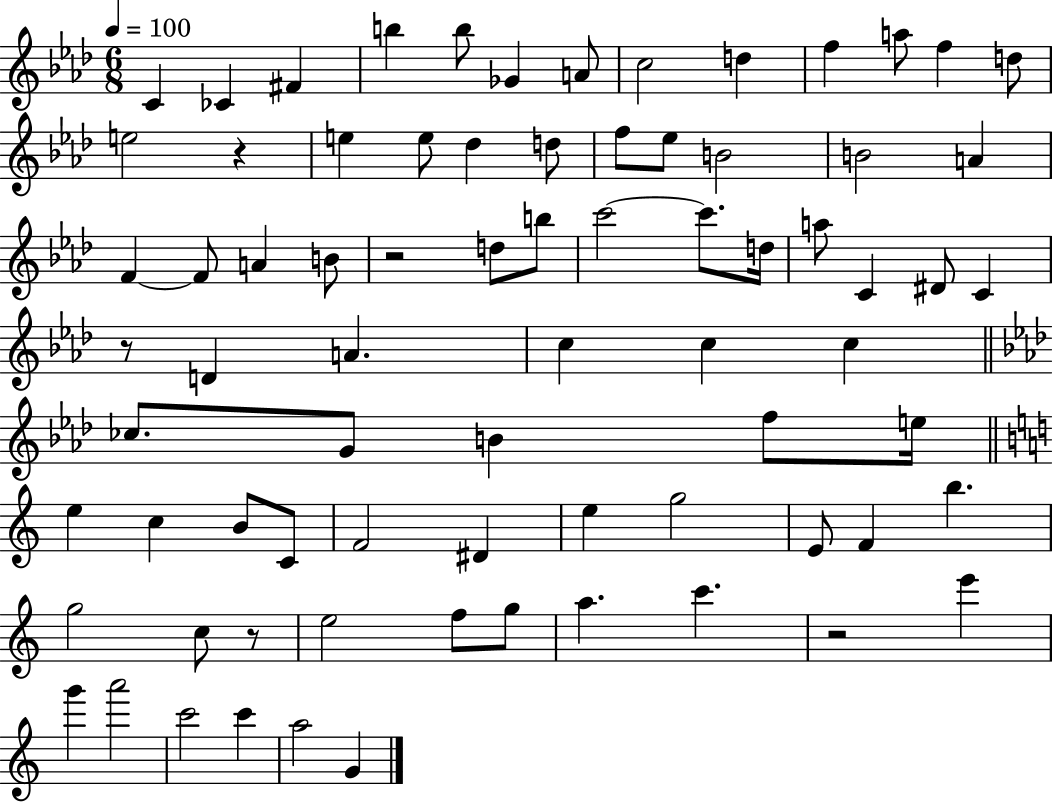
X:1
T:
M:6/8
L:1/8
Q:1/4=100
K:Ab
C2 _C2 ^F2 | =b2 =b _G2 =A | c4 =d2 | f2 =a f2 =d |
=e4 z2 | =e2 =e d2 =d | f e =B4 | =B4 =A2 |
F2- F =A2 =B | z4 =d =b | c'4- c'3/2 =d/2 | =a C2 ^D C2 |
z =D2 =A3 | c2 c2 c2 ||
K:Ab
_c3/2 G =B2 f =e/2 ||
K:C
e2 c2 B C | F4 ^D2 | e2 g4 | E F2 b3 |
g4 c z | e4 f g | a3 c'3 | z4 e'2 |
g'2 a'4 | c'4 c'2 | a4 G2 |]